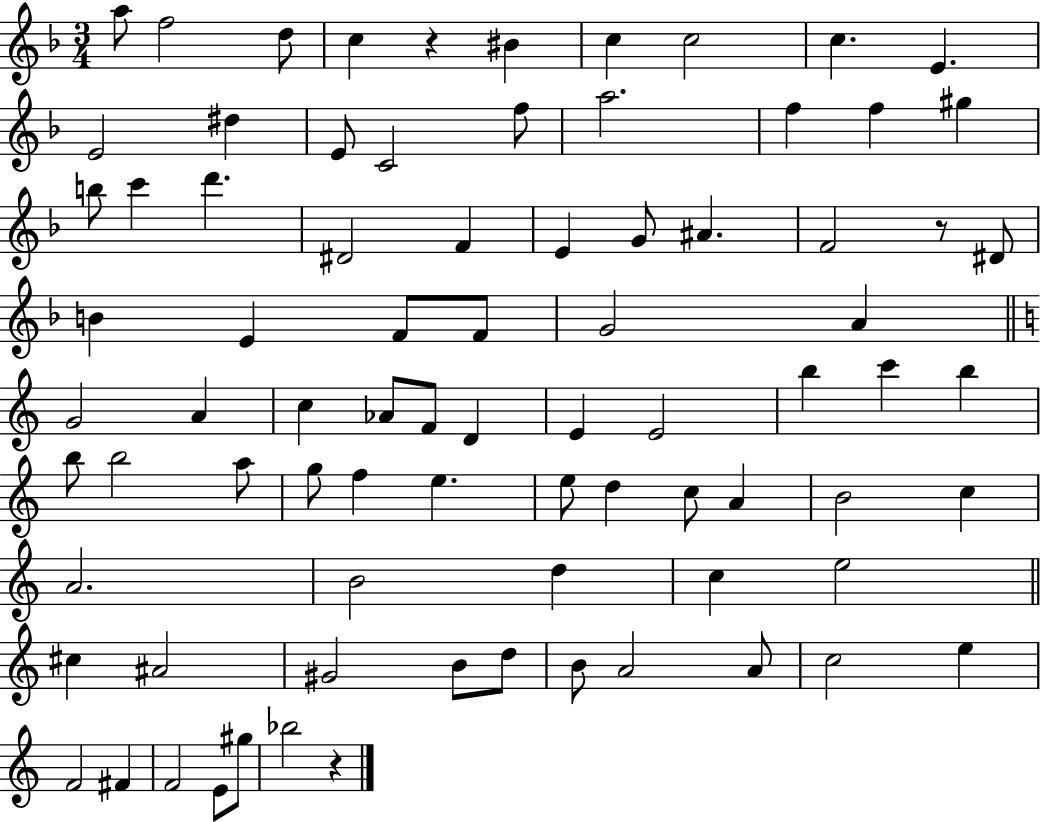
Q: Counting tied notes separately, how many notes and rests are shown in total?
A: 81